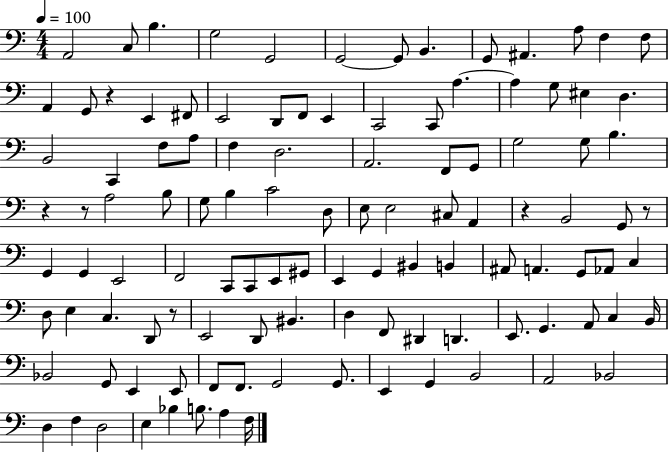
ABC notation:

X:1
T:
M:4/4
L:1/8
Q:1/4=100
K:C clef=bass
A,,4 C, B,3 | G,4 G,,4 | G,,4- G,, B,,3 | G,, ^A,,3 =A, F,2 F, |
A,,2 G,, z2 E,,2 ^F,, | E,,4 D,, F,, E,,2 | C,,4 C,, A,3- | A,2 G, ^E,2 D,3 |
B,,4 C,,2 F, A, | F,2 D,6 | A,,6 F,, G,, | G,4 G, B,3 |
z2 z A,4 B, | G, B,2 C4 D, | E, E,4 ^C, A,,2 | z2 B,,4 G,, z |
G,,2 G,,2 E,,4 | F,,4 C,, C,, E,, ^G,, | E,,2 G,,2 ^B,,2 =B,,2 | ^A,, =A,,3 G,, _A,, C,2 |
D, E,2 C,3 D,, z | E,,4 D,, ^B,,3 | D,2 F,, ^D,,2 =D,,3 | E,,3/2 G,,3 A,, C,2 B,,/2 |
_B,,4 G,, E,,2 E,, | F,, F,,3/2 G,,4 G,,3/2 | E,,2 G,,2 B,,4 | A,,4 _B,,4 |
D,2 F,2 D,4 | E,2 _B,2 =B,3/2 A,2 F,/2 |]